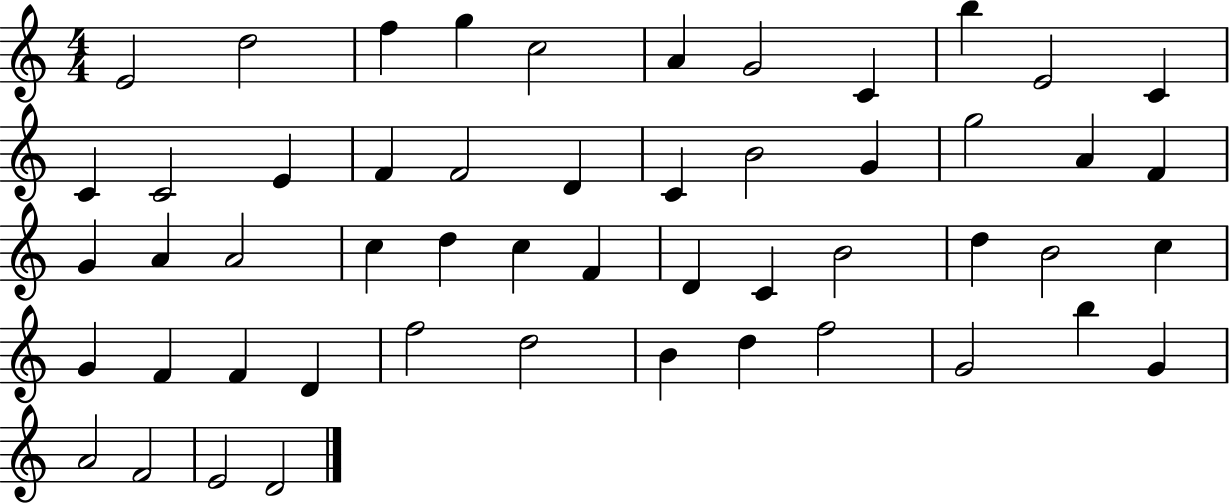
E4/h D5/h F5/q G5/q C5/h A4/q G4/h C4/q B5/q E4/h C4/q C4/q C4/h E4/q F4/q F4/h D4/q C4/q B4/h G4/q G5/h A4/q F4/q G4/q A4/q A4/h C5/q D5/q C5/q F4/q D4/q C4/q B4/h D5/q B4/h C5/q G4/q F4/q F4/q D4/q F5/h D5/h B4/q D5/q F5/h G4/h B5/q G4/q A4/h F4/h E4/h D4/h